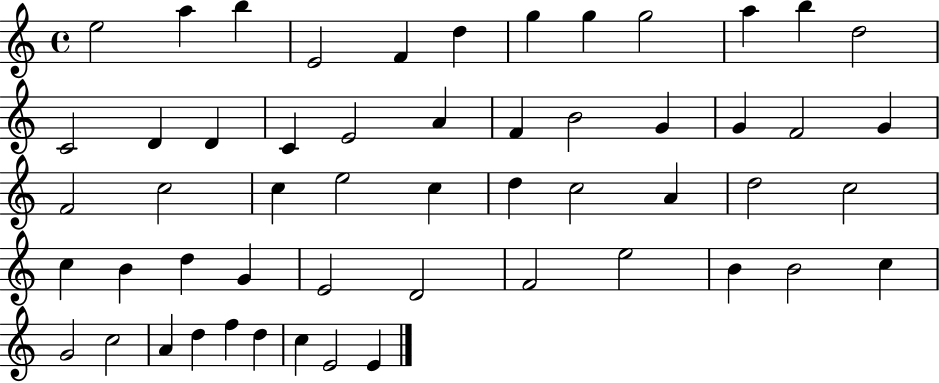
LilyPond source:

{
  \clef treble
  \time 4/4
  \defaultTimeSignature
  \key c \major
  e''2 a''4 b''4 | e'2 f'4 d''4 | g''4 g''4 g''2 | a''4 b''4 d''2 | \break c'2 d'4 d'4 | c'4 e'2 a'4 | f'4 b'2 g'4 | g'4 f'2 g'4 | \break f'2 c''2 | c''4 e''2 c''4 | d''4 c''2 a'4 | d''2 c''2 | \break c''4 b'4 d''4 g'4 | e'2 d'2 | f'2 e''2 | b'4 b'2 c''4 | \break g'2 c''2 | a'4 d''4 f''4 d''4 | c''4 e'2 e'4 | \bar "|."
}